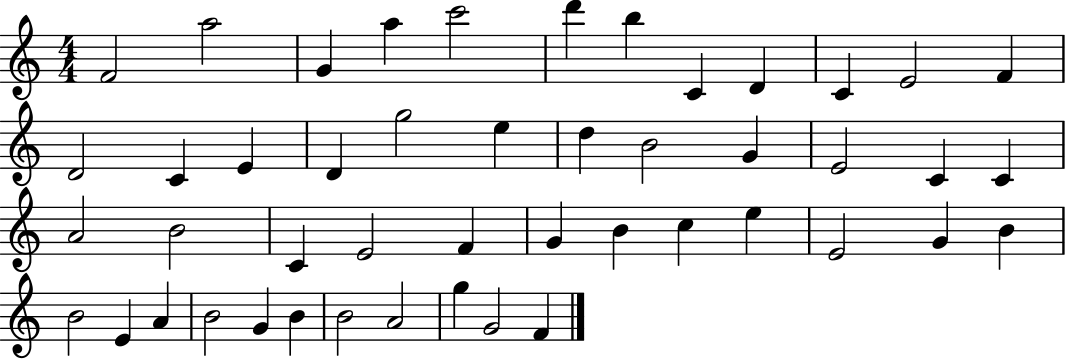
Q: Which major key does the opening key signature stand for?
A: C major